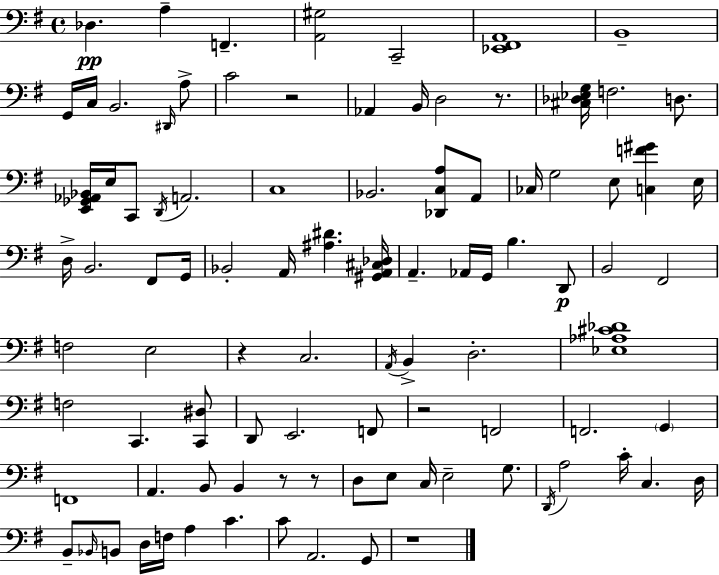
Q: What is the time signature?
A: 4/4